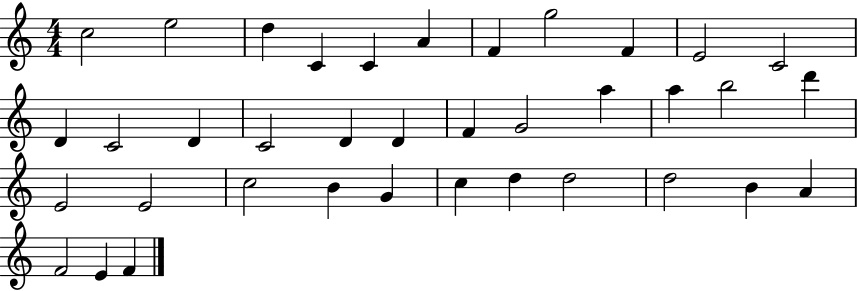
C5/h E5/h D5/q C4/q C4/q A4/q F4/q G5/h F4/q E4/h C4/h D4/q C4/h D4/q C4/h D4/q D4/q F4/q G4/h A5/q A5/q B5/h D6/q E4/h E4/h C5/h B4/q G4/q C5/q D5/q D5/h D5/h B4/q A4/q F4/h E4/q F4/q